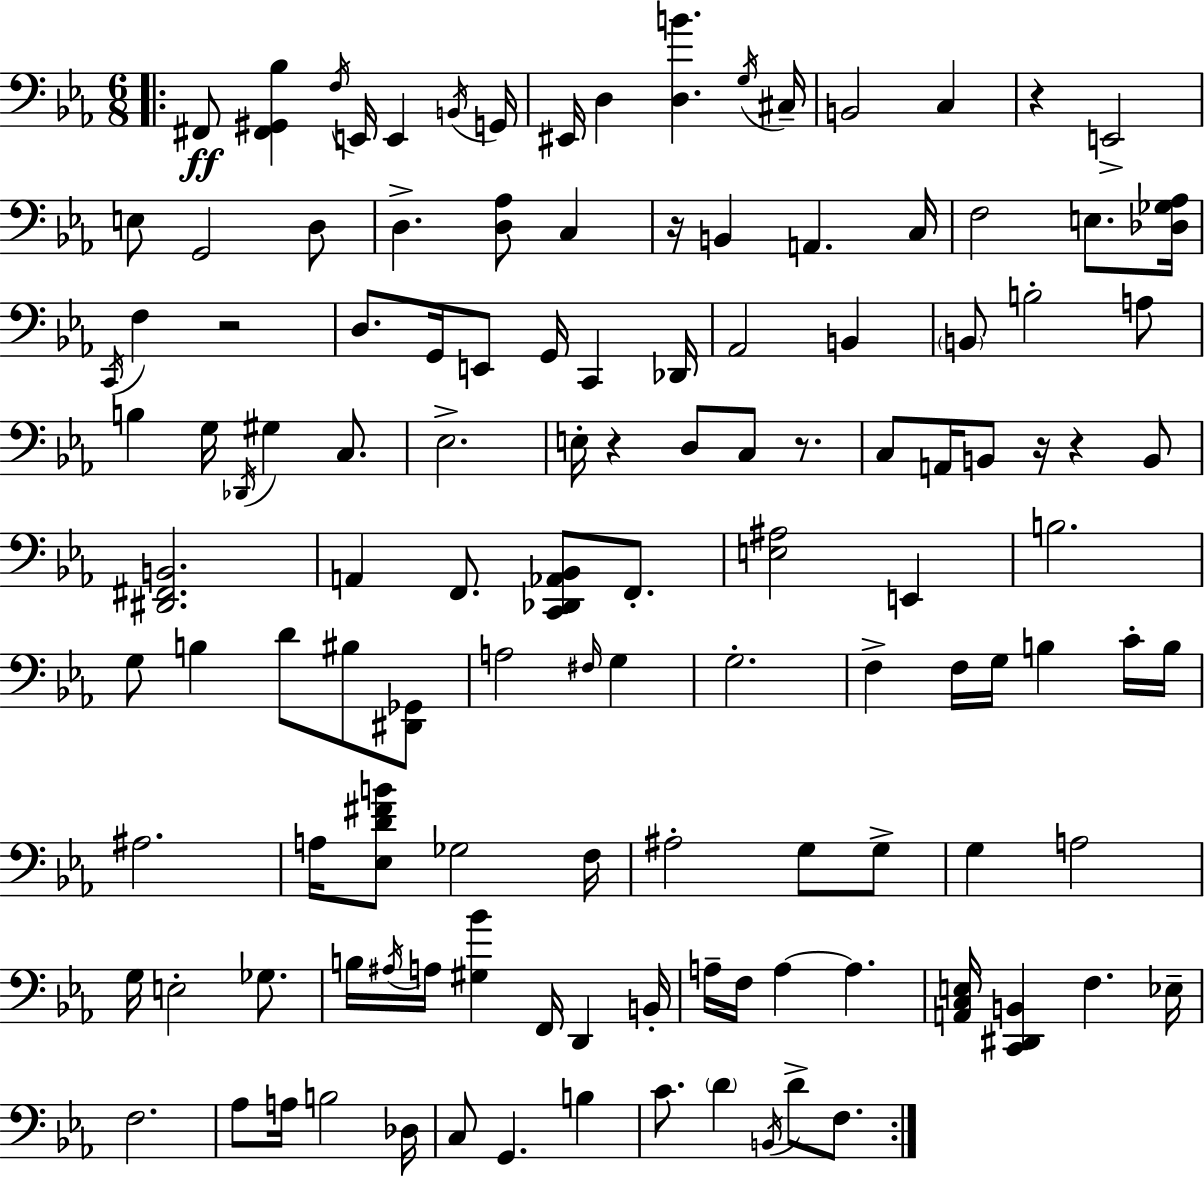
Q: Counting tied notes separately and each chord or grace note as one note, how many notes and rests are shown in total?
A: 124